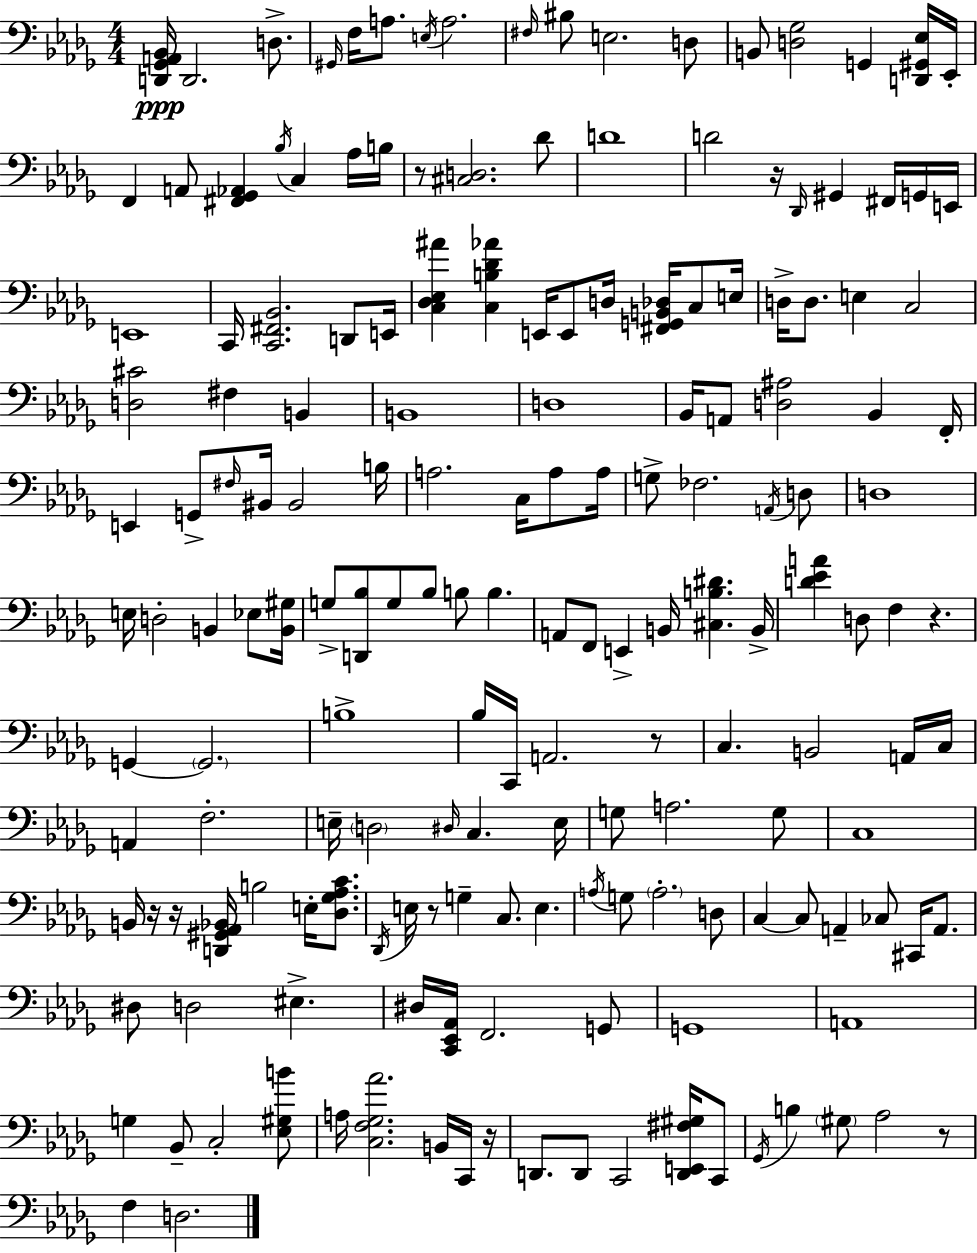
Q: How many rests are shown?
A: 9